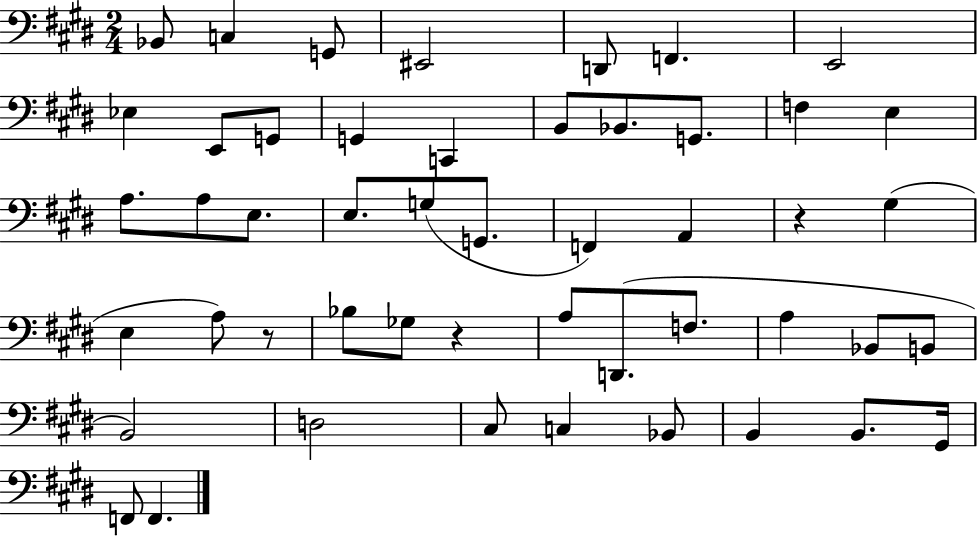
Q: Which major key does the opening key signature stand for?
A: E major